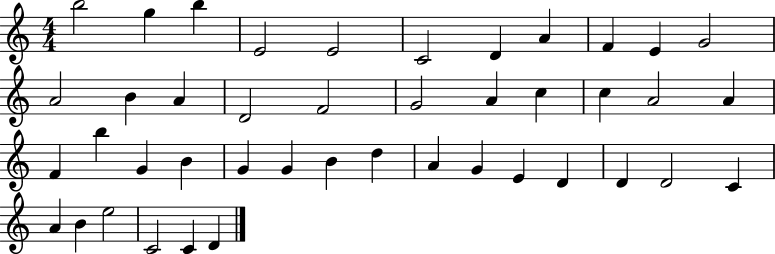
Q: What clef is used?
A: treble